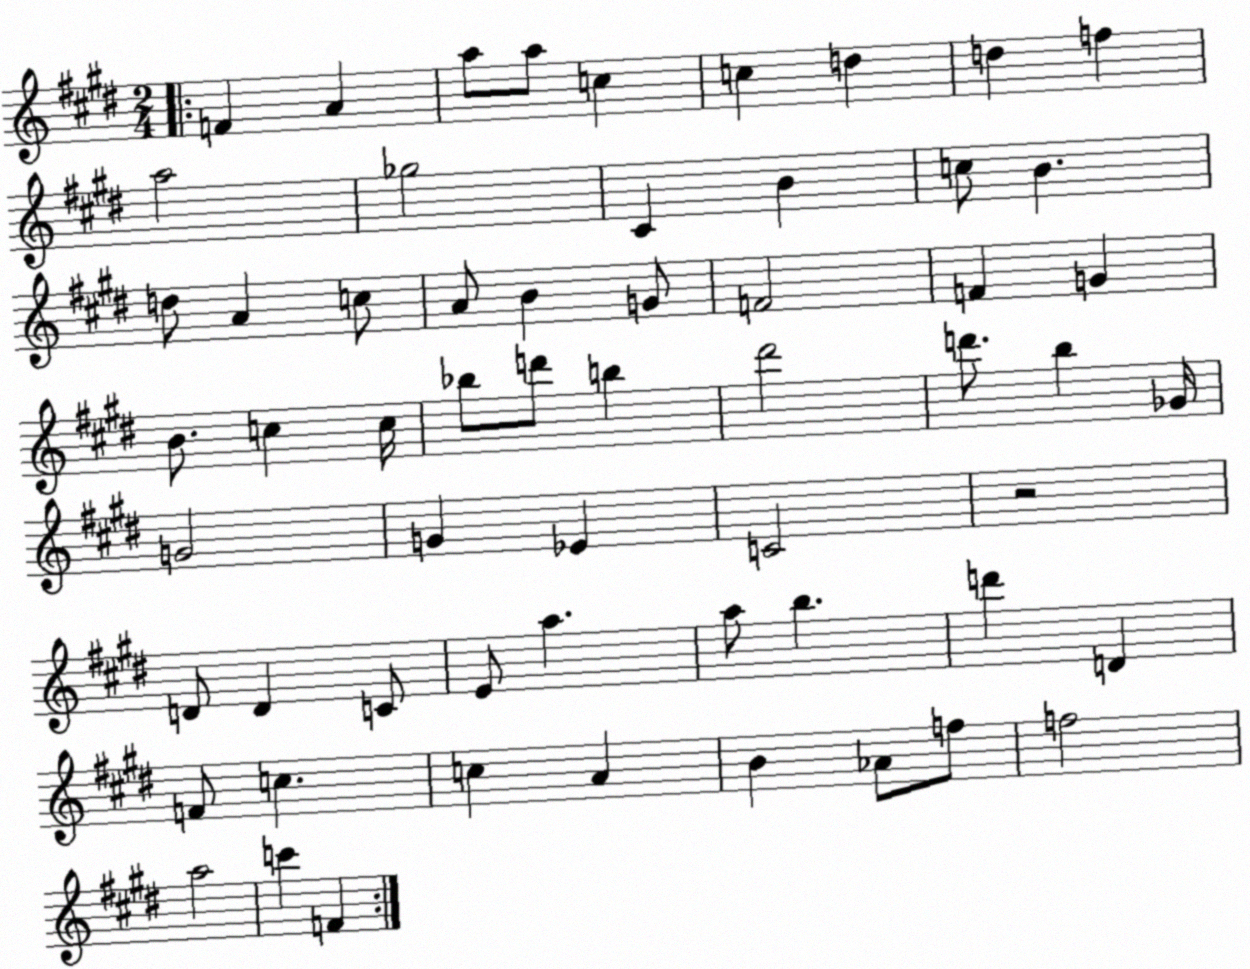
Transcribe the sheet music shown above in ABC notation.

X:1
T:
M:2/4
L:1/8
K:E
|: =F2 A2 | a a =c2 | =c2 =d2 | =d2 =f2 |
a4 | _g4 | C2 B2 | =c B3 |
=d A2 =c | A B2 =G | =F4 | =F2 =G2 |
B3/2 =c2 =c/2 | _b =d' =b2 | d'4 | =d'3/2 b2 _G/2 |
=G4 | =G2 _E2 | =C4 | z4 |
=D =D2 =C | E a3 | a b3 | =d'2 =D2 |
=F =c3 | =c2 A2 | B2 _A =f | =f4 |
a4 | =c'2 =F2 :|